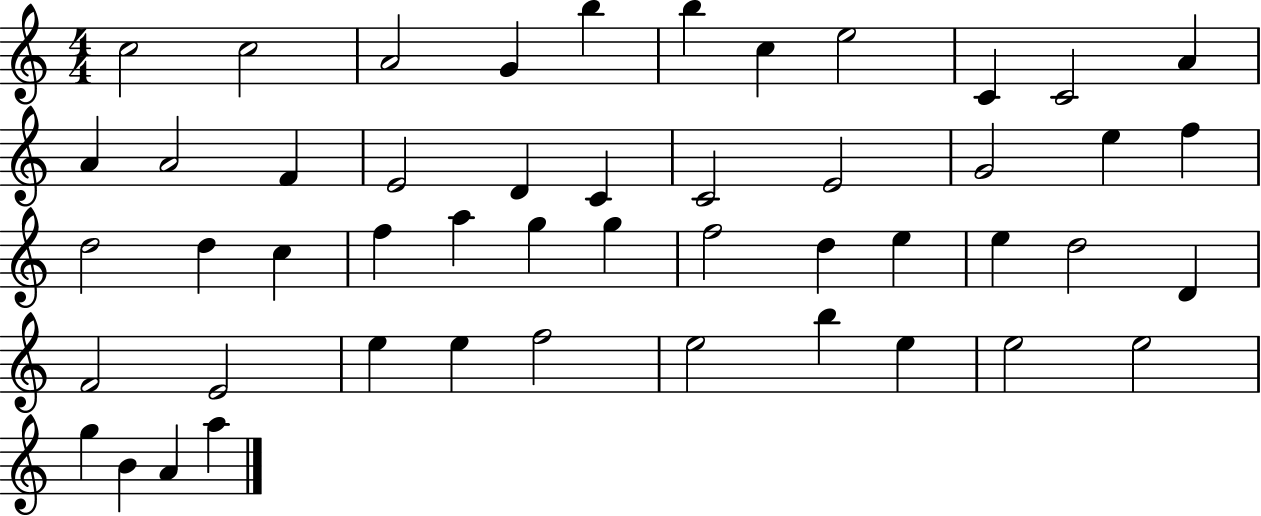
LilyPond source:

{
  \clef treble
  \numericTimeSignature
  \time 4/4
  \key c \major
  c''2 c''2 | a'2 g'4 b''4 | b''4 c''4 e''2 | c'4 c'2 a'4 | \break a'4 a'2 f'4 | e'2 d'4 c'4 | c'2 e'2 | g'2 e''4 f''4 | \break d''2 d''4 c''4 | f''4 a''4 g''4 g''4 | f''2 d''4 e''4 | e''4 d''2 d'4 | \break f'2 e'2 | e''4 e''4 f''2 | e''2 b''4 e''4 | e''2 e''2 | \break g''4 b'4 a'4 a''4 | \bar "|."
}